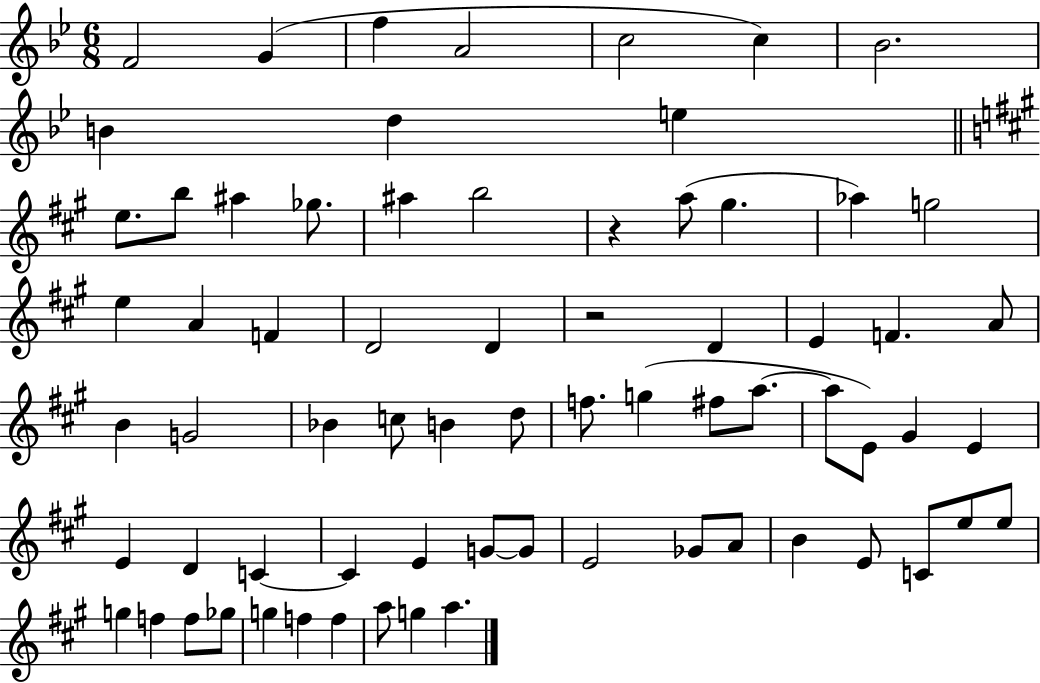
{
  \clef treble
  \numericTimeSignature
  \time 6/8
  \key bes \major
  f'2 g'4( | f''4 a'2 | c''2 c''4) | bes'2. | \break b'4 d''4 e''4 | \bar "||" \break \key a \major e''8. b''8 ais''4 ges''8. | ais''4 b''2 | r4 a''8( gis''4. | aes''4) g''2 | \break e''4 a'4 f'4 | d'2 d'4 | r2 d'4 | e'4 f'4. a'8 | \break b'4 g'2 | bes'4 c''8 b'4 d''8 | f''8. g''4( fis''8 a''8.~ | a''8 e'8) gis'4 e'4 | \break e'4 d'4 c'4~ | c'4 e'4 g'8~ g'8 | e'2 ges'8 a'8 | b'4 e'8 c'8 e''8 e''8 | \break g''4 f''4 f''8 ges''8 | g''4 f''4 f''4 | a''8 g''4 a''4. | \bar "|."
}